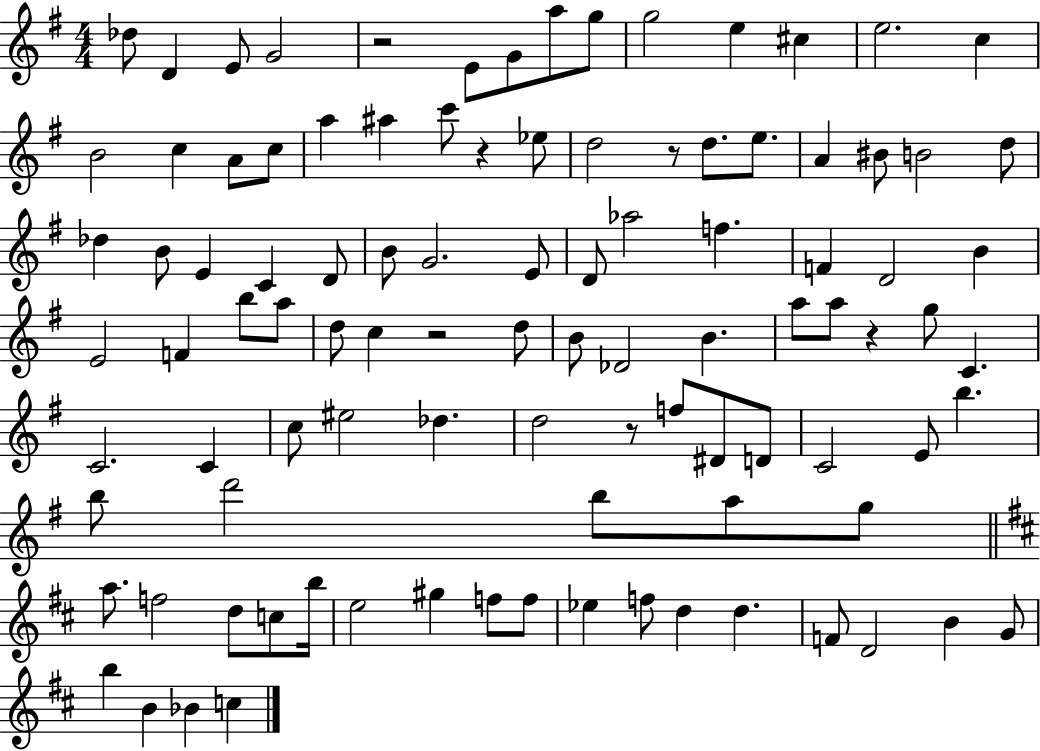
Db5/e D4/q E4/e G4/h R/h E4/e G4/e A5/e G5/e G5/h E5/q C#5/q E5/h. C5/q B4/h C5/q A4/e C5/e A5/q A#5/q C6/e R/q Eb5/e D5/h R/e D5/e. E5/e. A4/q B#4/e B4/h D5/e Db5/q B4/e E4/q C4/q D4/e B4/e G4/h. E4/e D4/e Ab5/h F5/q. F4/q D4/h B4/q E4/h F4/q B5/e A5/e D5/e C5/q R/h D5/e B4/e Db4/h B4/q. A5/e A5/e R/q G5/e C4/q. C4/h. C4/q C5/e E#5/h Db5/q. D5/h R/e F5/e D#4/e D4/e C4/h E4/e B5/q. B5/e D6/h B5/e A5/e G5/e A5/e. F5/h D5/e C5/e B5/s E5/h G#5/q F5/e F5/e Eb5/q F5/e D5/q D5/q. F4/e D4/h B4/q G4/e B5/q B4/q Bb4/q C5/q